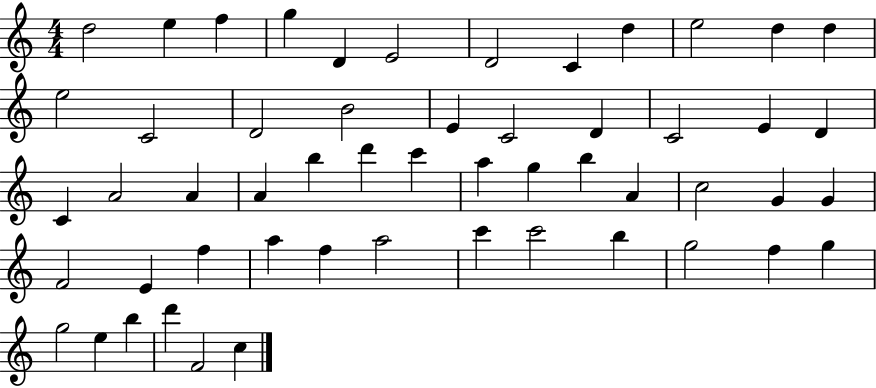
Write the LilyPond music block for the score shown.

{
  \clef treble
  \numericTimeSignature
  \time 4/4
  \key c \major
  d''2 e''4 f''4 | g''4 d'4 e'2 | d'2 c'4 d''4 | e''2 d''4 d''4 | \break e''2 c'2 | d'2 b'2 | e'4 c'2 d'4 | c'2 e'4 d'4 | \break c'4 a'2 a'4 | a'4 b''4 d'''4 c'''4 | a''4 g''4 b''4 a'4 | c''2 g'4 g'4 | \break f'2 e'4 f''4 | a''4 f''4 a''2 | c'''4 c'''2 b''4 | g''2 f''4 g''4 | \break g''2 e''4 b''4 | d'''4 f'2 c''4 | \bar "|."
}